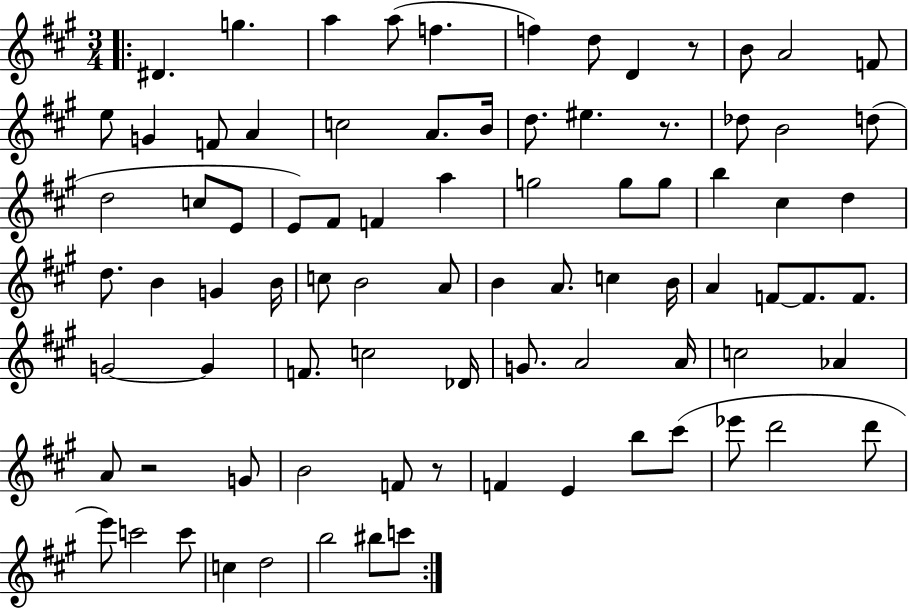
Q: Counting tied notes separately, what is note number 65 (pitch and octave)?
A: F4